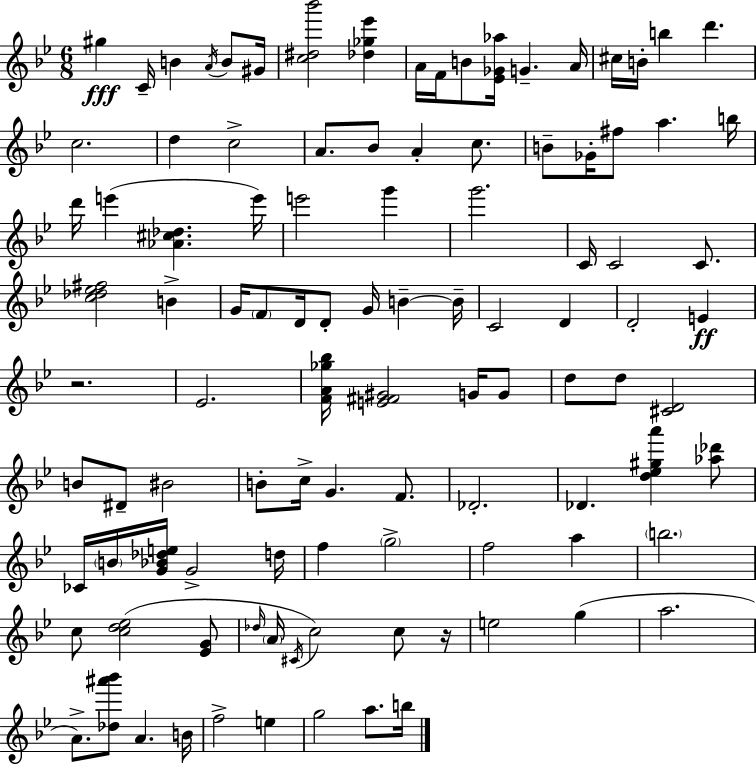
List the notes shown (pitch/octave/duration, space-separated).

G#5/q C4/s B4/q {A4/s} B4/e G#4/s [C5,D#5,Bb6]/h [Db5,Gb5,Eb6]/q A4/s F4/s B4/e [Eb4,Gb4,Ab5]/s G4/q. A4/s C#5/s B4/s B5/q D6/q. C5/h. D5/q C5/h A4/e. Bb4/e A4/q C5/e. B4/e Gb4/s F#5/e A5/q. B5/s D6/s E6/q [Ab4,C#5,Db5]/q. E6/s E6/h G6/q G6/h. C4/s C4/h C4/e. [C5,Db5,Eb5,F#5]/h B4/q G4/s F4/e D4/s D4/e G4/s B4/q B4/s C4/h D4/q D4/h E4/q R/h. Eb4/h. [F4,A4,Gb5,Bb5]/s [E4,F#4,G#4]/h G4/s G4/e D5/e D5/e [C#4,D4]/h B4/e D#4/e B#4/h B4/e C5/s G4/q. F4/e. Db4/h. Db4/q. [D5,Eb5,G#5,A6]/q [Ab5,Db6]/e Cb4/s B4/s [G4,Bb4,Db5,E5]/s G4/h D5/s F5/q G5/h F5/h A5/q B5/h. C5/e [C5,D5,Eb5]/h [Eb4,G4]/e {Db5/s} A4/s {C#4/s} C5/h C5/e R/s E5/h G5/q A5/h. A4/e. [Db5,A#6,Bb6]/e A4/q. B4/s F5/h E5/q G5/h A5/e. B5/s